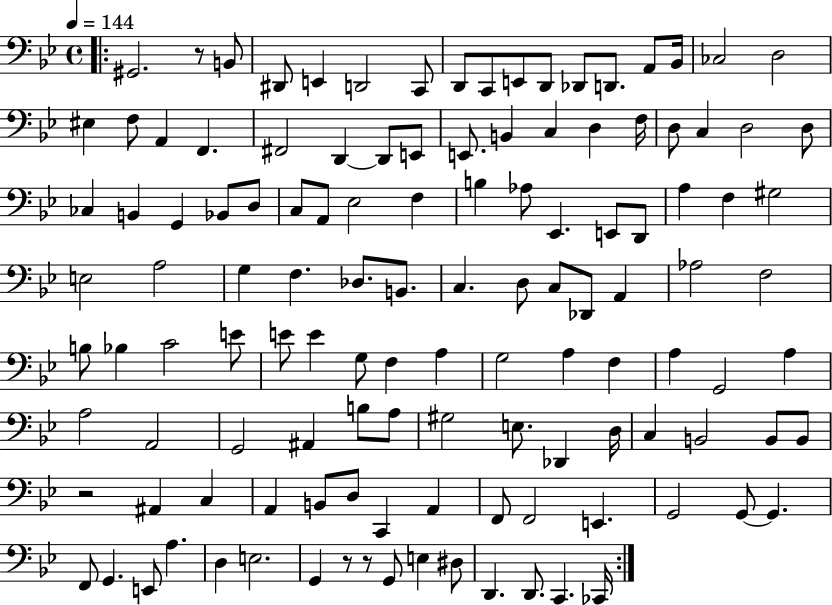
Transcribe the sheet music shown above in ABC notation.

X:1
T:
M:C
L:1/8
Q:1/4=144
K:Bb clef=bass
|: ^G,,6 z =B,, | ^D,, =E,,2 =D,,4 C,, | D,, C,, =E,, D,, _D,, =D,,3/2 A,, B,,/2 | _C,4 D,4 |
^E,2 F, A,,2 F,,3 | ^F,,4 D,,2- D,, =E,, | =E,,3/2 =B,,2 C,2 D,2 F,/2 | D, C,2 D,4 D, |
_C,2 =B,,2 G,,2 _B,, D, | C, A,, E,4 F,2 | =B,2 _A, E,,3 =E,, D,, | A,2 F,2 ^G,4 |
=E,4 A,4 | G,2 F,3 _D,3/2 =B,,3/2 | C,3 D, C, _D,, A,,2 | _A,4 F,4 |
=B, _B,2 C4 =E | =E =E2 G, F,2 A,2 | G,4 A,2 F,2 | A,2 G,,4 A,2 |
A,4 A,,4 | G,,4 ^A,,2 =B, =A, | ^G,4 =E,3/2 _D,,2 =D,/2 | C,2 =B,,4 =B,, =B,, |
z4 ^A,,2 C,2 | A,,2 =B,, D, C,,2 A,,2 | F,, F,,4 =E,,3 | G,,4 G,,- G,,3 |
F,, G,,3 =E,, A,3 | D,2 =E,6 | G,,2 z z G,, =E,2 ^D, | D,,3 D,,3/2 C,,3 _C,,/2 :|